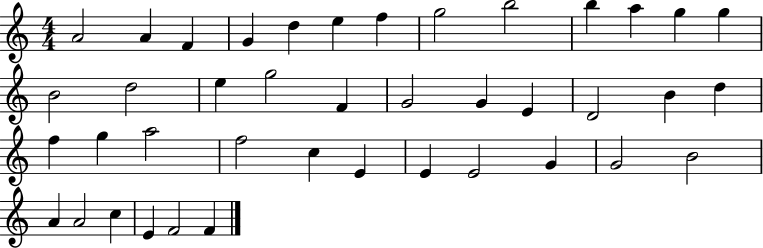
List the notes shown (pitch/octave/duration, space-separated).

A4/h A4/q F4/q G4/q D5/q E5/q F5/q G5/h B5/h B5/q A5/q G5/q G5/q B4/h D5/h E5/q G5/h F4/q G4/h G4/q E4/q D4/h B4/q D5/q F5/q G5/q A5/h F5/h C5/q E4/q E4/q E4/h G4/q G4/h B4/h A4/q A4/h C5/q E4/q F4/h F4/q